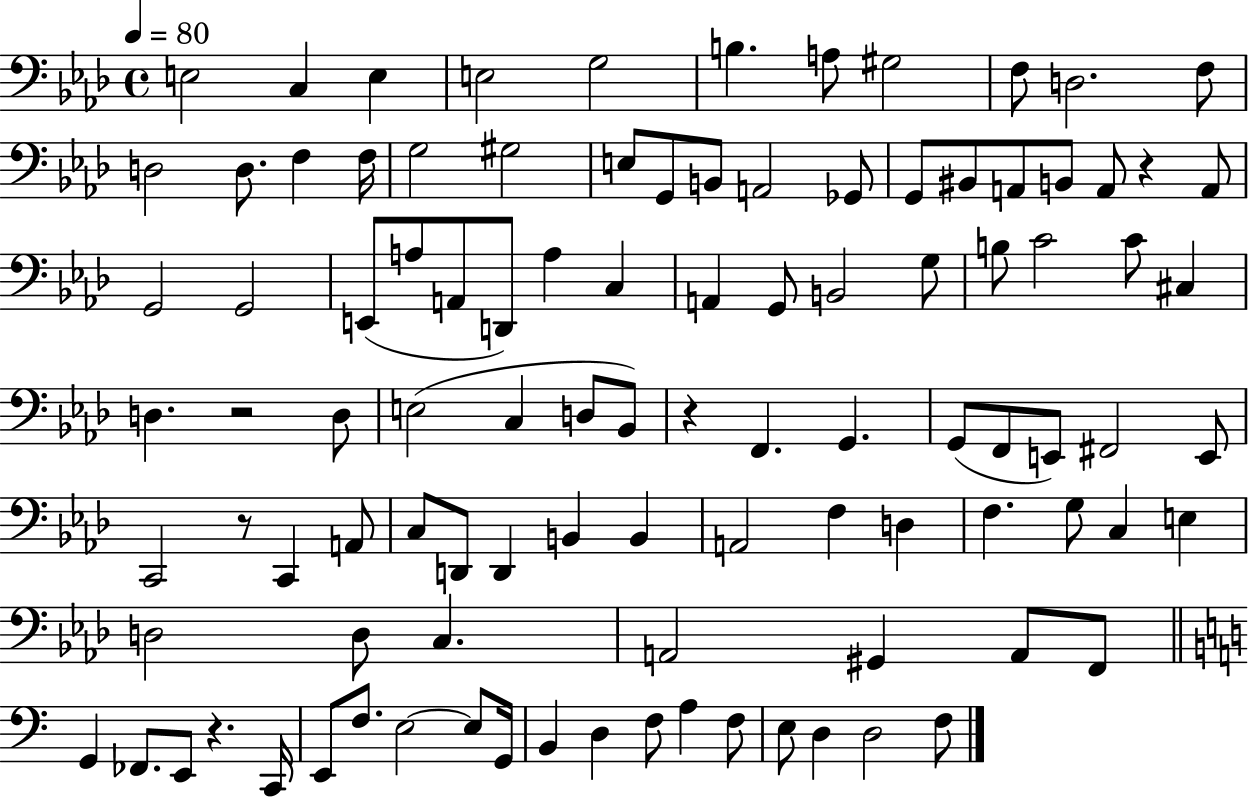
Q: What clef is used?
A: bass